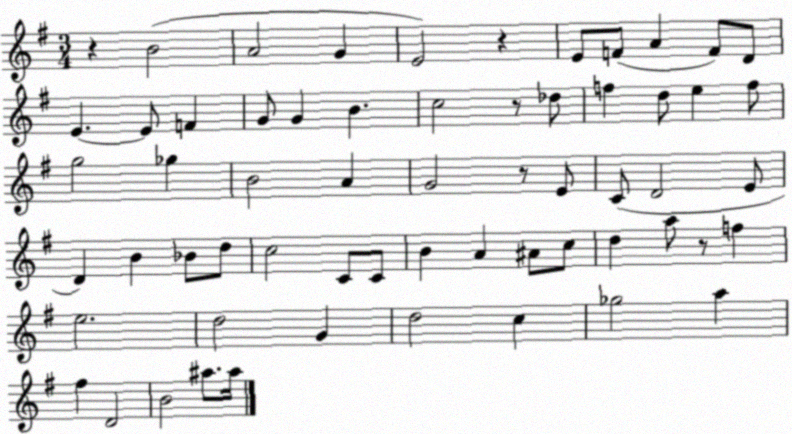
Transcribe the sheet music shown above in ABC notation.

X:1
T:
M:3/4
L:1/8
K:G
z2 (B4 | A4 G2 | E4) z2 | E (=F A2 =F) D |
E3- E =F2 | G G2 B3 | c4 z _d | =f2 d e2 =f |
g4 _g2 | B4 A2 | G4 z E | (C D4 E |
D2) B2 _B d | c4 C C | B2 A2 ^A c | d2 a z =f2 |
e6 | d4 G2 | d4 c2 | _g4 a2 |
f2 D4 | B4 ^a3/2 ^a/2 |]